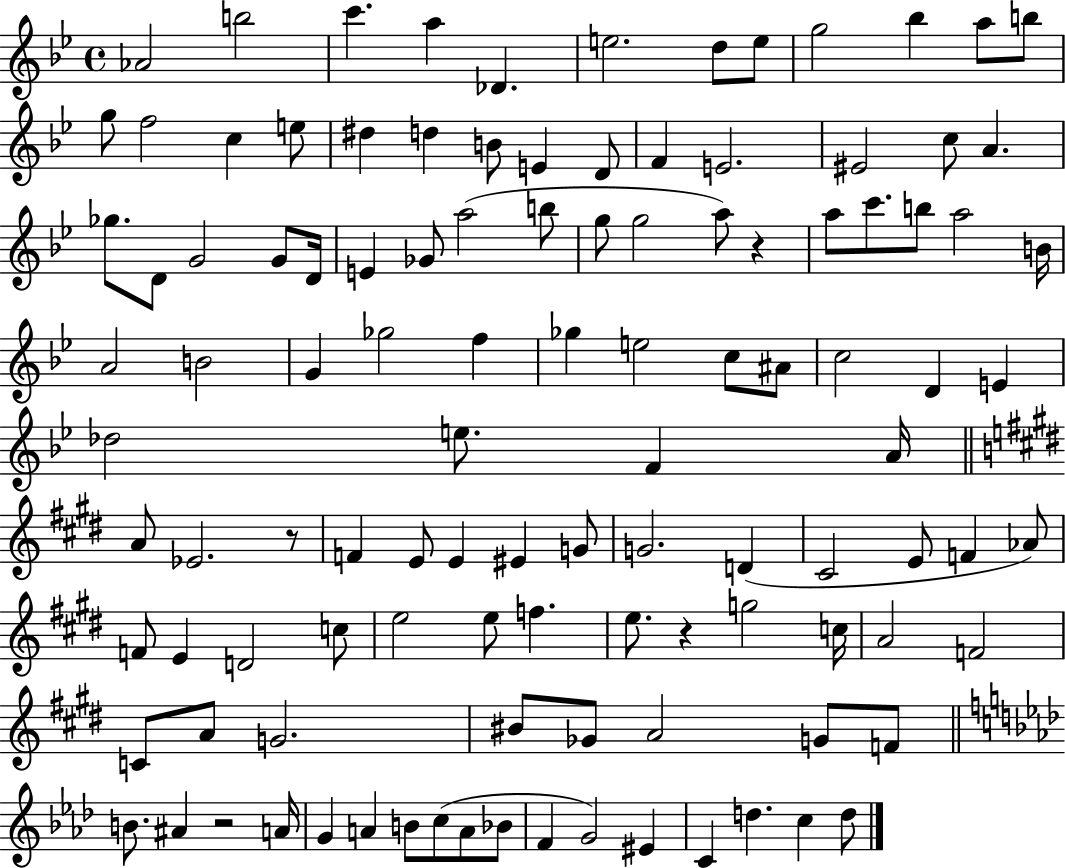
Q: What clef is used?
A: treble